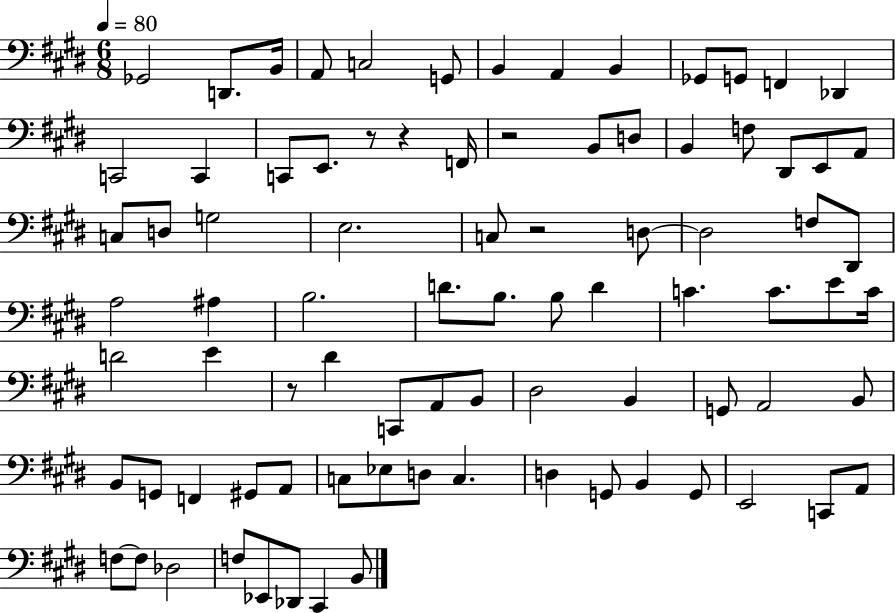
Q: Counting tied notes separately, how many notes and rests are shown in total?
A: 85